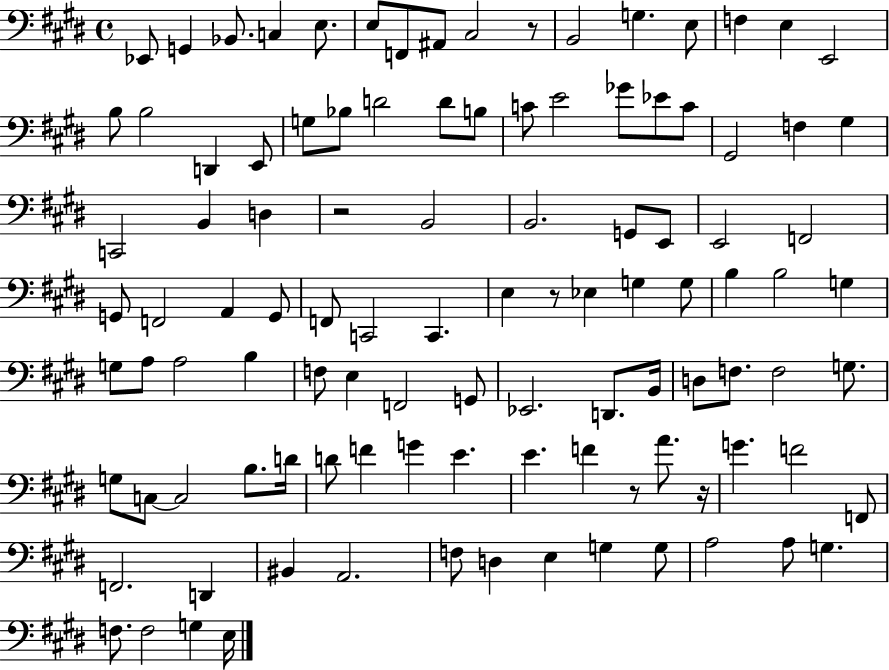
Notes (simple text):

Eb2/e G2/q Bb2/e. C3/q E3/e. E3/e F2/e A#2/e C#3/h R/e B2/h G3/q. E3/e F3/q E3/q E2/h B3/e B3/h D2/q E2/e G3/e Bb3/e D4/h D4/e B3/e C4/e E4/h Gb4/e Eb4/e C4/e G#2/h F3/q G#3/q C2/h B2/q D3/q R/h B2/h B2/h. G2/e E2/e E2/h F2/h G2/e F2/h A2/q G2/e F2/e C2/h C2/q. E3/q R/e Eb3/q G3/q G3/e B3/q B3/h G3/q G3/e A3/e A3/h B3/q F3/e E3/q F2/h G2/e Eb2/h. D2/e. B2/s D3/e F3/e. F3/h G3/e. G3/e C3/e C3/h B3/e. D4/s D4/e F4/q G4/q E4/q. E4/q. F4/q R/e A4/e. R/s G4/q. F4/h F2/e F2/h. D2/q B#2/q A2/h. F3/e D3/q E3/q G3/q G3/e A3/h A3/e G3/q. F3/e. F3/h G3/q E3/s